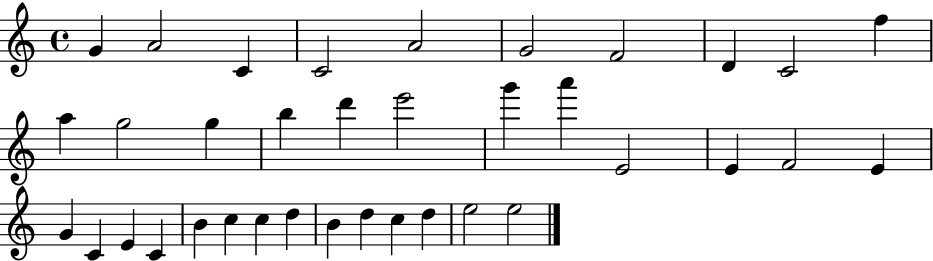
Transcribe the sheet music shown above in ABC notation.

X:1
T:
M:C
L:1/8
K:C
G2 A4 C2 | C4 A4 | G4 F4 | D2 C4 f2 |
a2 g4 g2 | b2 d'2 e'4 | g'2 a'2 E4 | E2 F4 E2 |
G2 C2 E2 C2 | B2 c2 c2 d2 | B2 d2 c2 d2 | e4 e4 |]